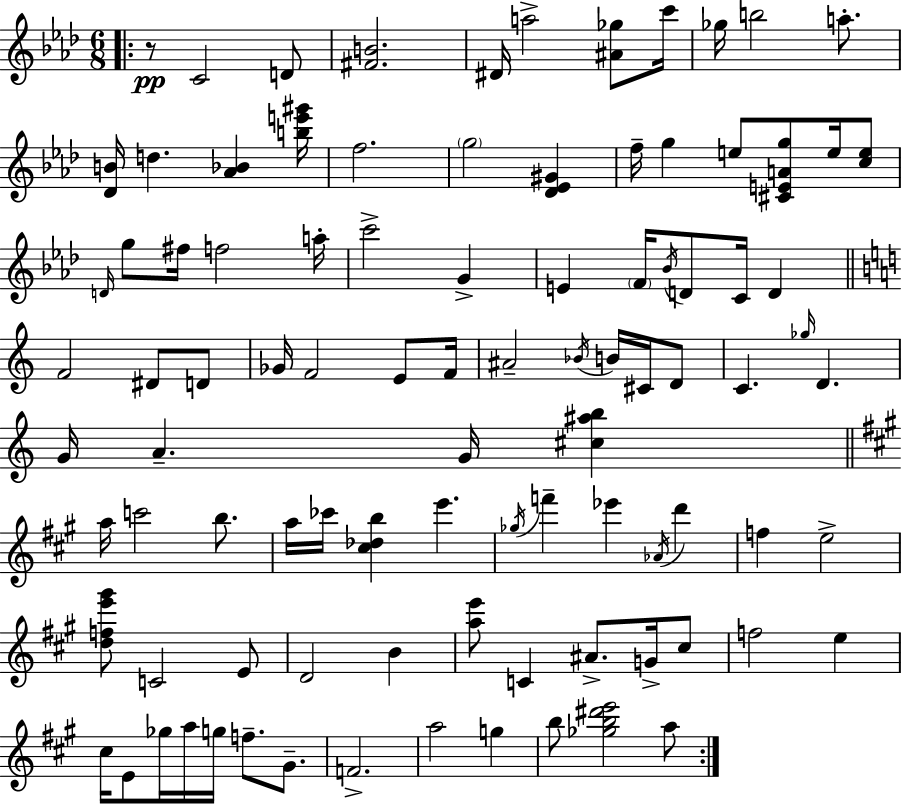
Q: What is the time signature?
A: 6/8